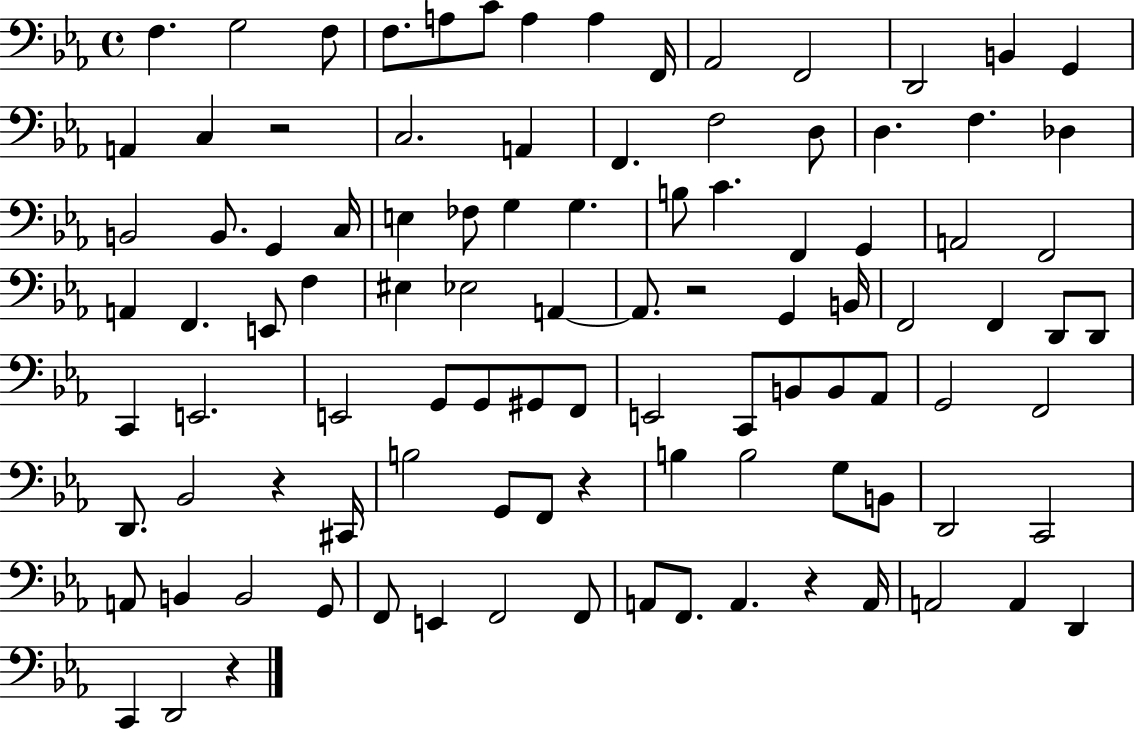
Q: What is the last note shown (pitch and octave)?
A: D2